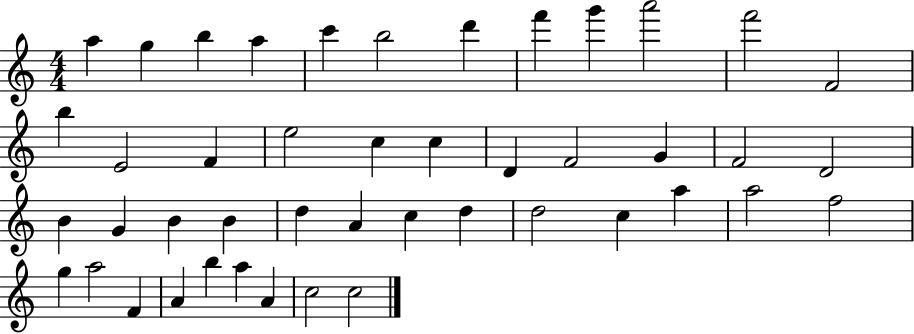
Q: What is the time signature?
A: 4/4